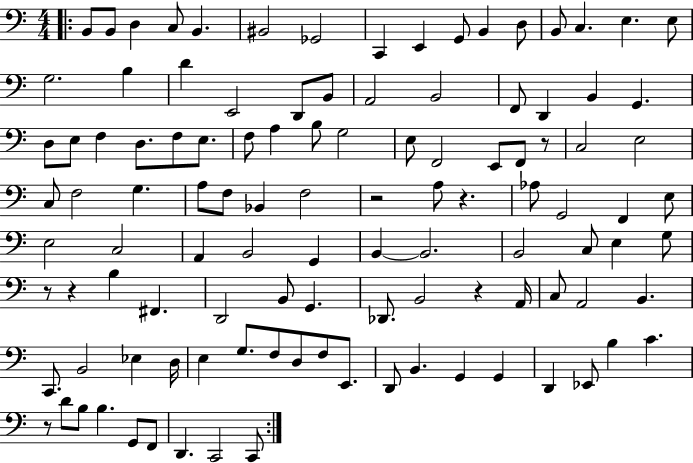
{
  \clef bass
  \numericTimeSignature
  \time 4/4
  \key c \major
  \repeat volta 2 { \bar ".|:" b,8 b,8 d4 c8 b,4. | bis,2 ges,2 | c,4 e,4 g,8 b,4 d8 | b,8 c4. e4. e8 | \break g2. b4 | d'4 e,2 d,8 b,8 | a,2 b,2 | f,8 d,4 b,4 g,4. | \break d8 e8 f4 d8. f8 e8. | f8 a4 b8 g2 | e8 f,2 e,8 f,8 r8 | c2 e2 | \break c8 f2 g4. | a8 f8 bes,4 f2 | r2 a8 r4. | aes8 g,2 f,4 e8 | \break e2 c2 | a,4 b,2 g,4 | b,4~ b,2. | b,2 c8 e4 g8 | \break r8 r4 b4 fis,4. | d,2 b,8 g,4. | des,8. b,2 r4 a,16 | c8 a,2 b,4. | \break c,8. b,2 ees4 d16 | e4 g8. f8 d8 f8 e,8. | d,8 b,4. g,4 g,4 | d,4 ees,8 b4 c'4. | \break r8 d'8 b8 b4. g,8 f,8 | d,4. c,2 c,8 | }
}